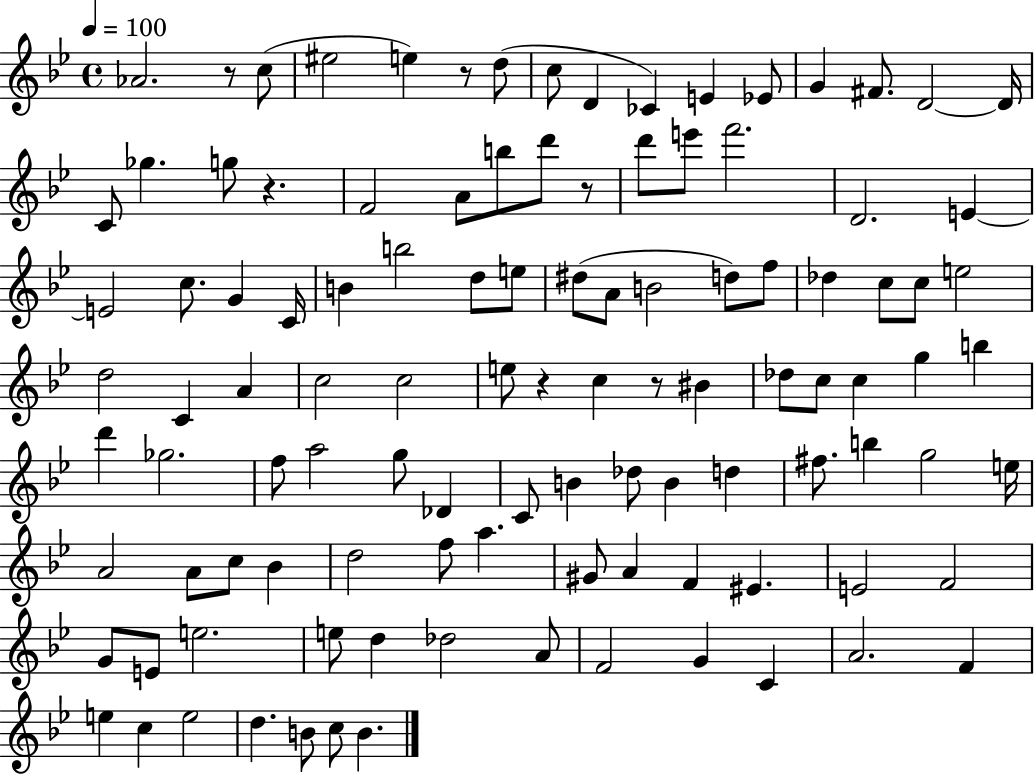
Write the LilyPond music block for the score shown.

{
  \clef treble
  \time 4/4
  \defaultTimeSignature
  \key bes \major
  \tempo 4 = 100
  aes'2. r8 c''8( | eis''2 e''4) r8 d''8( | c''8 d'4 ces'4) e'4 ees'8 | g'4 fis'8. d'2~ d'16 | \break c'8 ges''4. g''8 r4. | f'2 a'8 b''8 d'''8 r8 | d'''8 e'''8 f'''2. | d'2. e'4~ | \break e'2 c''8. g'4 c'16 | b'4 b''2 d''8 e''8 | dis''8( a'8 b'2 d''8) f''8 | des''4 c''8 c''8 e''2 | \break d''2 c'4 a'4 | c''2 c''2 | e''8 r4 c''4 r8 bis'4 | des''8 c''8 c''4 g''4 b''4 | \break d'''4 ges''2. | f''8 a''2 g''8 des'4 | c'8 b'4 des''8 b'4 d''4 | fis''8. b''4 g''2 e''16 | \break a'2 a'8 c''8 bes'4 | d''2 f''8 a''4. | gis'8 a'4 f'4 eis'4. | e'2 f'2 | \break g'8 e'8 e''2. | e''8 d''4 des''2 a'8 | f'2 g'4 c'4 | a'2. f'4 | \break e''4 c''4 e''2 | d''4. b'8 c''8 b'4. | \bar "|."
}